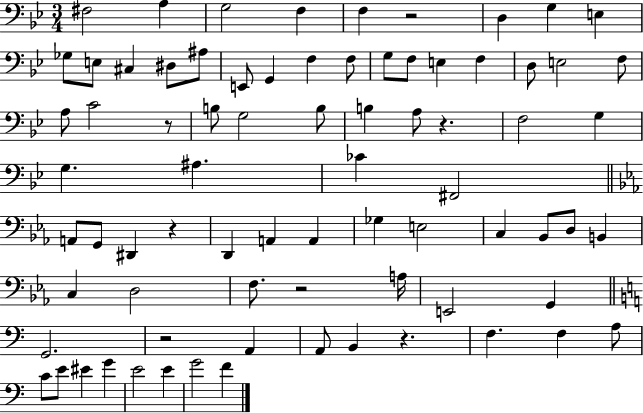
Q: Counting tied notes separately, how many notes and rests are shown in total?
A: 77